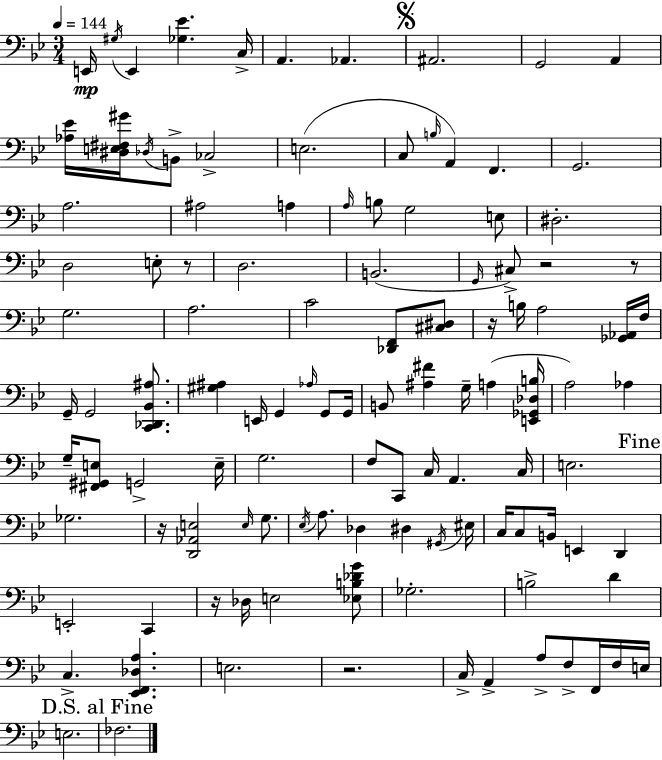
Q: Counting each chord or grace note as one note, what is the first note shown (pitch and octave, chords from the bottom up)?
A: E2